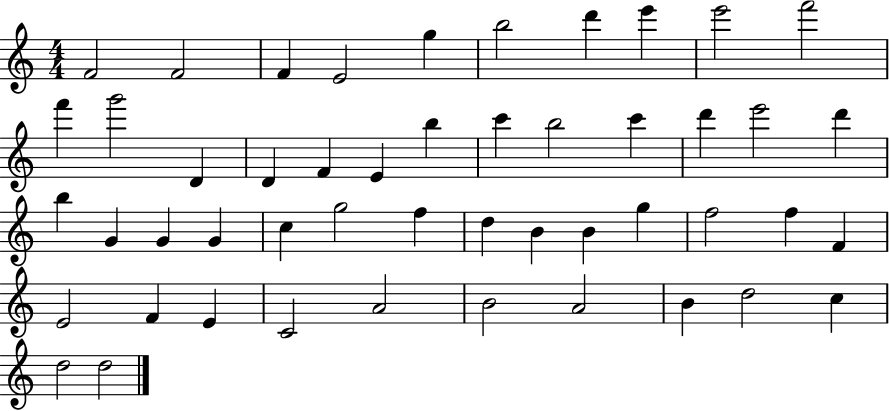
F4/h F4/h F4/q E4/h G5/q B5/h D6/q E6/q E6/h F6/h F6/q G6/h D4/q D4/q F4/q E4/q B5/q C6/q B5/h C6/q D6/q E6/h D6/q B5/q G4/q G4/q G4/q C5/q G5/h F5/q D5/q B4/q B4/q G5/q F5/h F5/q F4/q E4/h F4/q E4/q C4/h A4/h B4/h A4/h B4/q D5/h C5/q D5/h D5/h